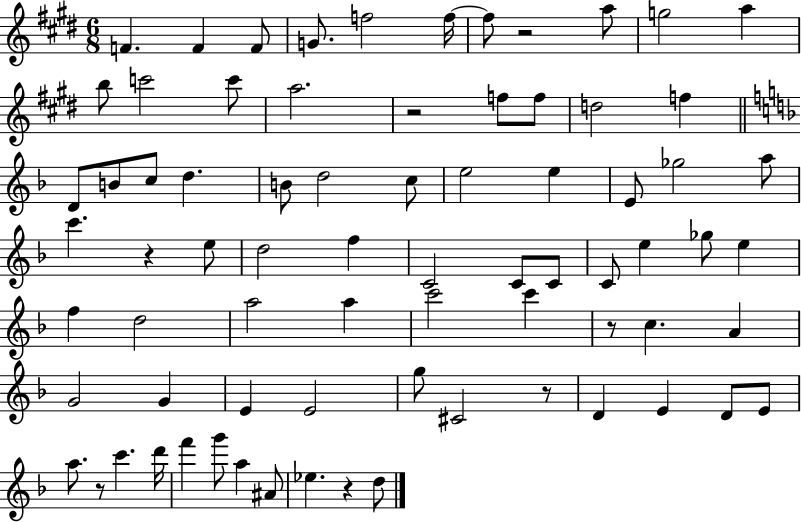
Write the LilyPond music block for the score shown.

{
  \clef treble
  \numericTimeSignature
  \time 6/8
  \key e \major
  f'4. f'4 f'8 | g'8. f''2 f''16~ | f''8 r2 a''8 | g''2 a''4 | \break b''8 c'''2 c'''8 | a''2. | r2 f''8 f''8 | d''2 f''4 | \break \bar "||" \break \key d \minor d'8 b'8 c''8 d''4. | b'8 d''2 c''8 | e''2 e''4 | e'8 ges''2 a''8 | \break c'''4. r4 e''8 | d''2 f''4 | c'2 c'8 c'8 | c'8 e''4 ges''8 e''4 | \break f''4 d''2 | a''2 a''4 | c'''2 c'''4 | r8 c''4. a'4 | \break g'2 g'4 | e'4 e'2 | g''8 cis'2 r8 | d'4 e'4 d'8 e'8 | \break a''8. r8 c'''4. d'''16 | f'''4 g'''8 a''4 ais'8 | ees''4. r4 d''8 | \bar "|."
}